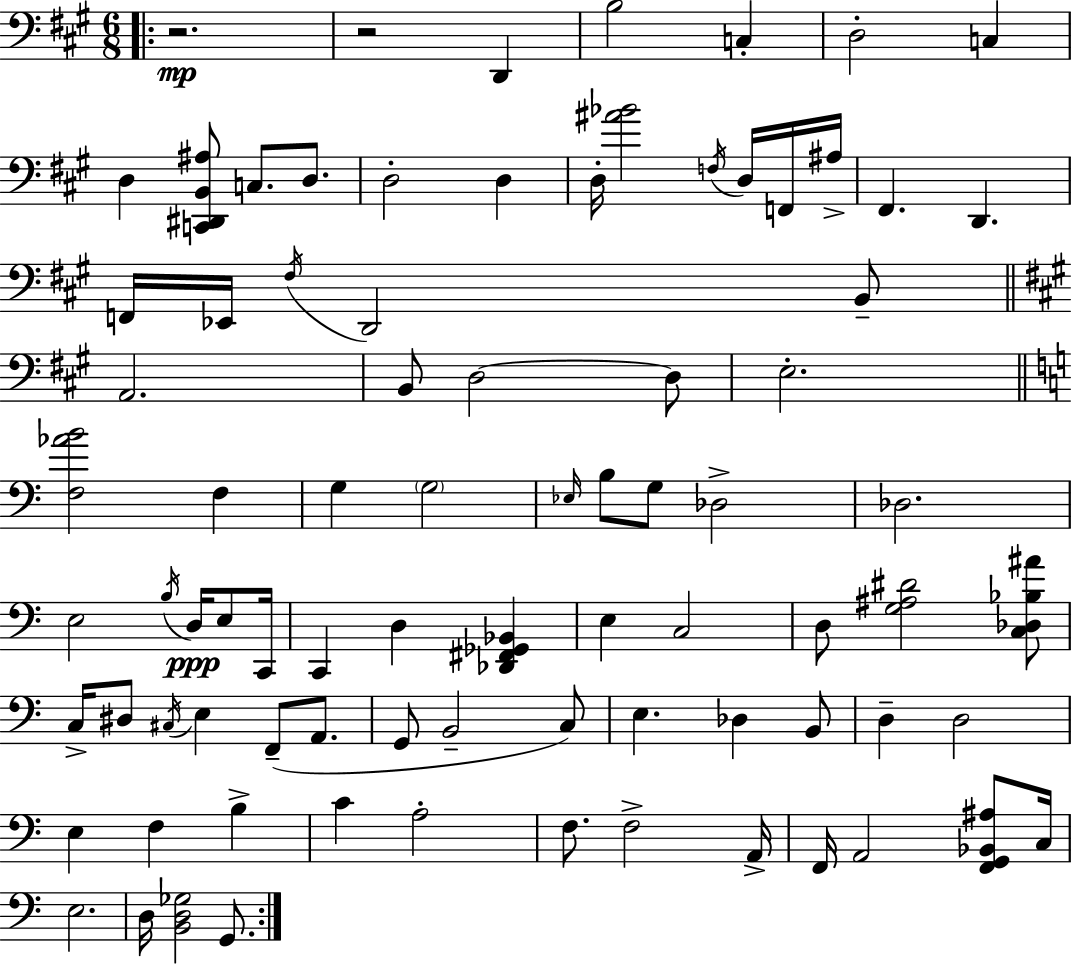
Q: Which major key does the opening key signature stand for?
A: A major